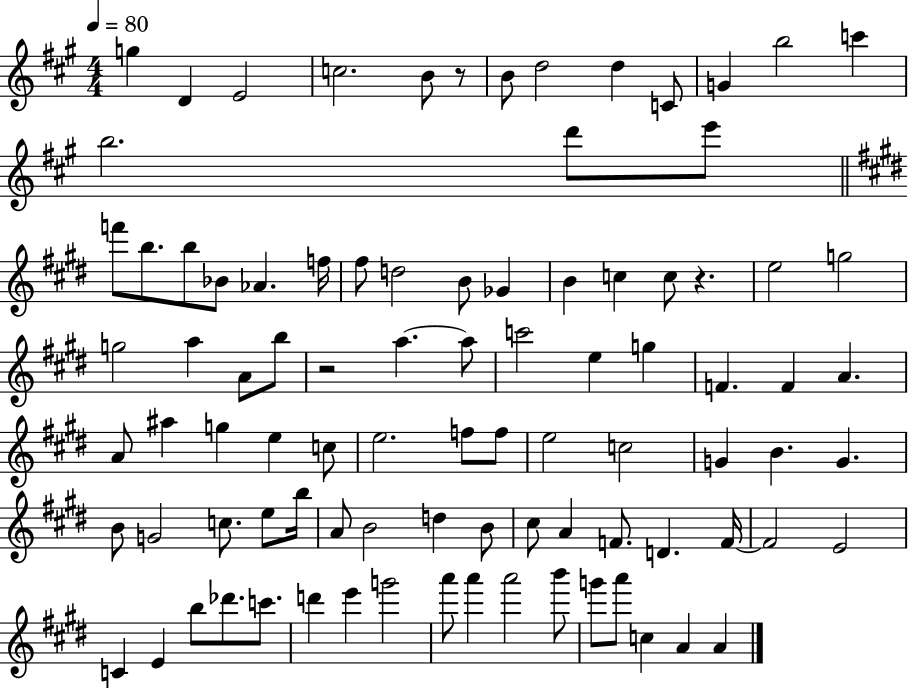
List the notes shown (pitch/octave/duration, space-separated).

G5/q D4/q E4/h C5/h. B4/e R/e B4/e D5/h D5/q C4/e G4/q B5/h C6/q B5/h. D6/e E6/e F6/e B5/e. B5/e Bb4/e Ab4/q. F5/s F#5/e D5/h B4/e Gb4/q B4/q C5/q C5/e R/q. E5/h G5/h G5/h A5/q A4/e B5/e R/h A5/q. A5/e C6/h E5/q G5/q F4/q. F4/q A4/q. A4/e A#5/q G5/q E5/q C5/e E5/h. F5/e F5/e E5/h C5/h G4/q B4/q. G4/q. B4/e G4/h C5/e. E5/e B5/s A4/e B4/h D5/q B4/e C#5/e A4/q F4/e. D4/q. F4/s F4/h E4/h C4/q E4/q B5/e Db6/e. C6/e. D6/q E6/q G6/h A6/e A6/q A6/h B6/e G6/e A6/e C5/q A4/q A4/q